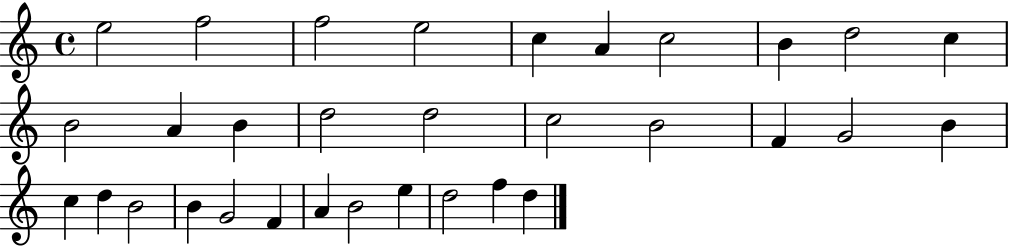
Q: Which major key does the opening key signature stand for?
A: C major